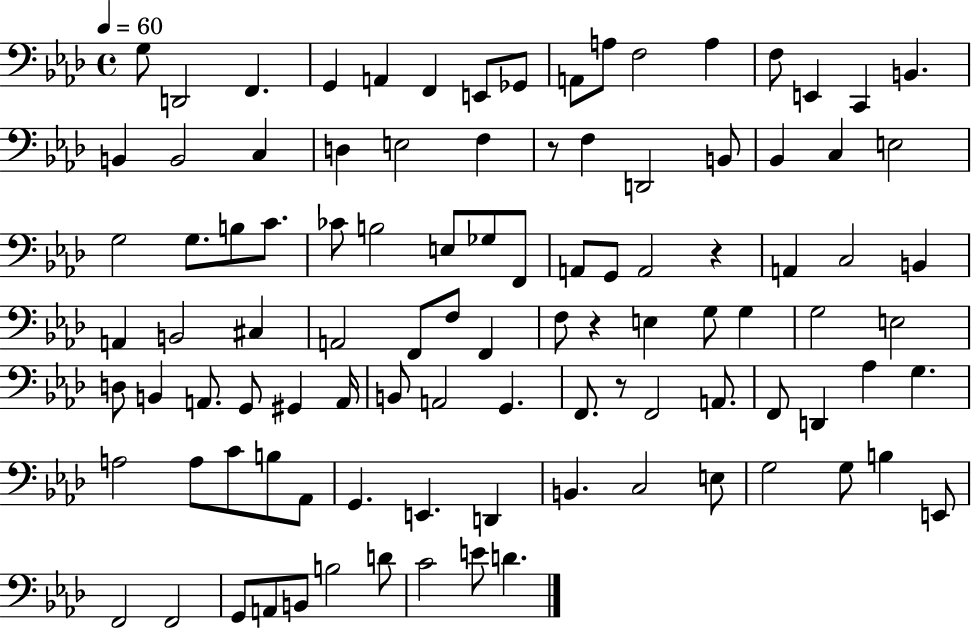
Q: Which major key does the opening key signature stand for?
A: Ab major